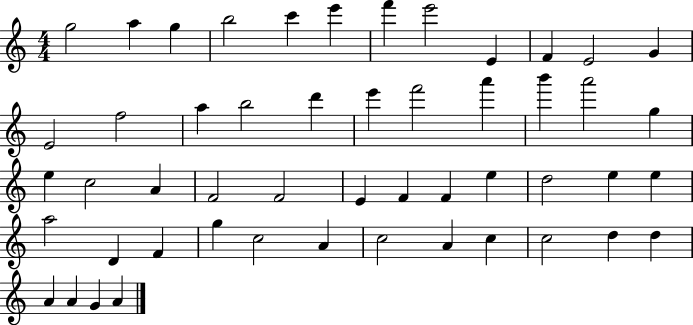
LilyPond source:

{
  \clef treble
  \numericTimeSignature
  \time 4/4
  \key c \major
  g''2 a''4 g''4 | b''2 c'''4 e'''4 | f'''4 e'''2 e'4 | f'4 e'2 g'4 | \break e'2 f''2 | a''4 b''2 d'''4 | e'''4 f'''2 a'''4 | b'''4 a'''2 g''4 | \break e''4 c''2 a'4 | f'2 f'2 | e'4 f'4 f'4 e''4 | d''2 e''4 e''4 | \break a''2 d'4 f'4 | g''4 c''2 a'4 | c''2 a'4 c''4 | c''2 d''4 d''4 | \break a'4 a'4 g'4 a'4 | \bar "|."
}